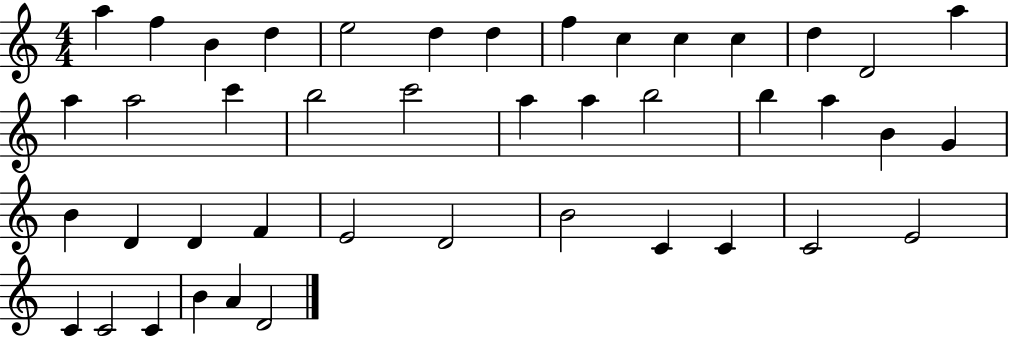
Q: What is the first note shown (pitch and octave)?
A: A5